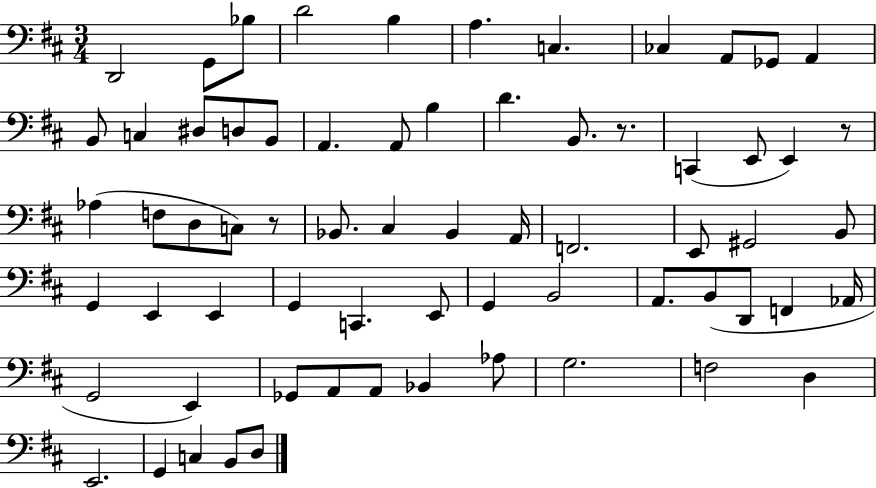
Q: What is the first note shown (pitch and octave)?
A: D2